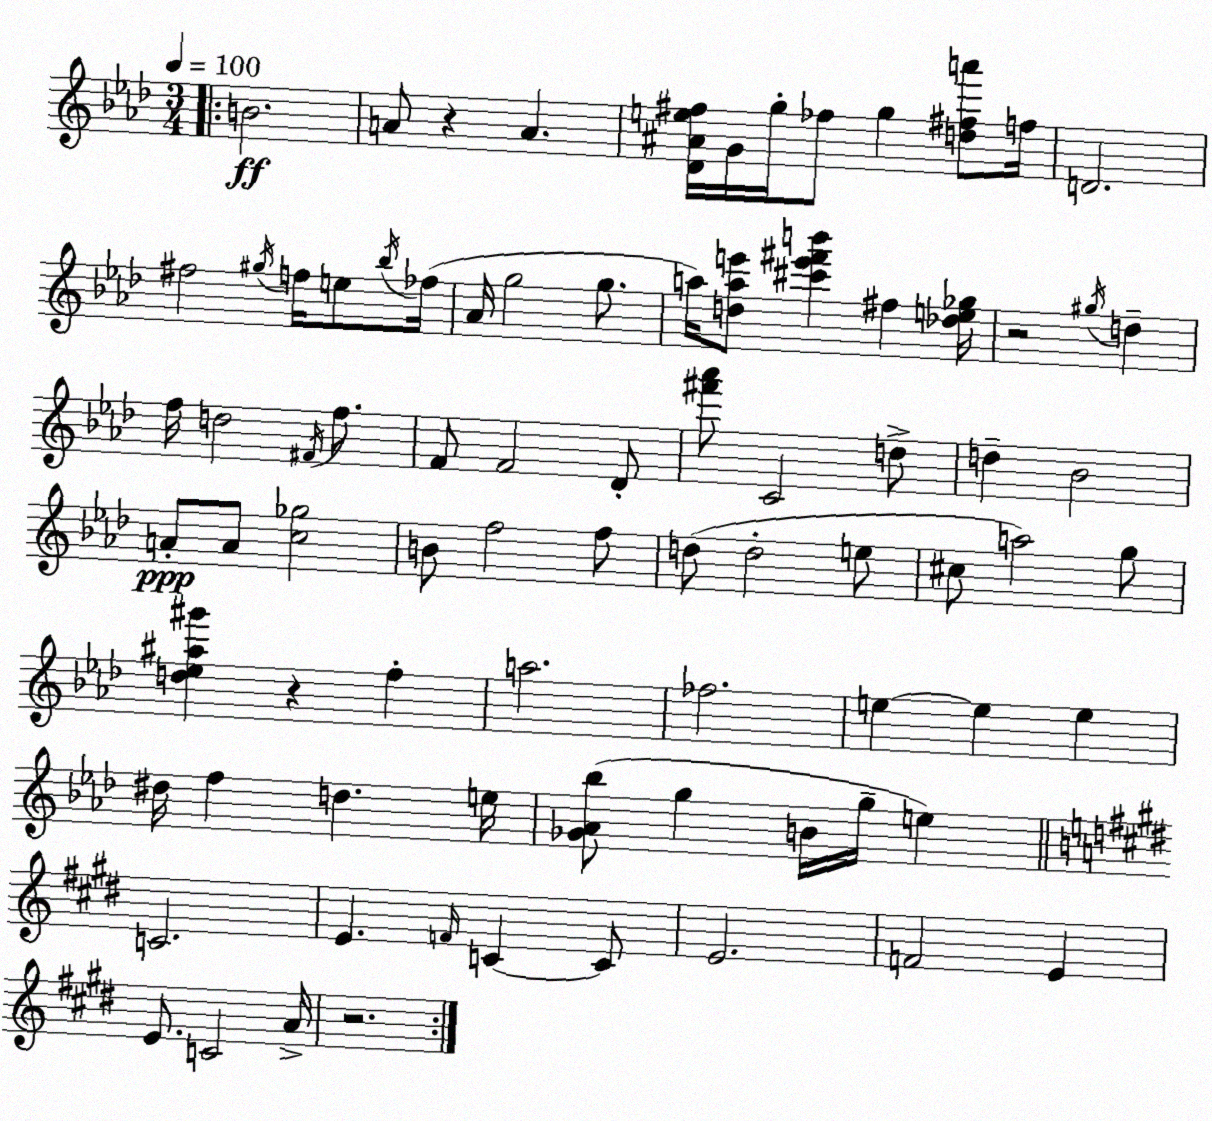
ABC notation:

X:1
T:
M:3/4
L:1/8
Q:1/4=100
K:Fm
|: !ff!=B6 | =A z2 =A3 | [D^A=e^f]/2 G/2 .g/2 _f g2 [=d^f=a'] =f/2 | =D6 |
^f4 {/^g/2} =f/2 =e {/b/2} (_f/2 | A/2 g4 g3/2 | =a/2) [=d=a=e'] [^c'=e'^f'=b']2 ^f2 [_d=e_g]/2 | z4 {/^g/2} !tenuto!=d2 |
f/2 =d4 {/^F/2} =f3/2 | F F4 .D | [^f'a'] C4 !accent!=d | !tenuto!=d2 B4 |
!ppp!.=A =A [c_g]4 | =B f4 f | (=d .=d4 =e | ^c =a4) g |
[=de^a^g']2 z2 .f2 | =a6 | _f6 | =e2- =e2 =e2 |
^d/2 f2 =d3 =e/2 | ([_GAb] =g2 =B/2 !tenuto!=g/2 =e2) ||
K:E
=C6 | E3 {=F/2} =C2- =C | E6 | =F4 E2 |
E3/2 =C4 !accent!A/2 | z6 :|